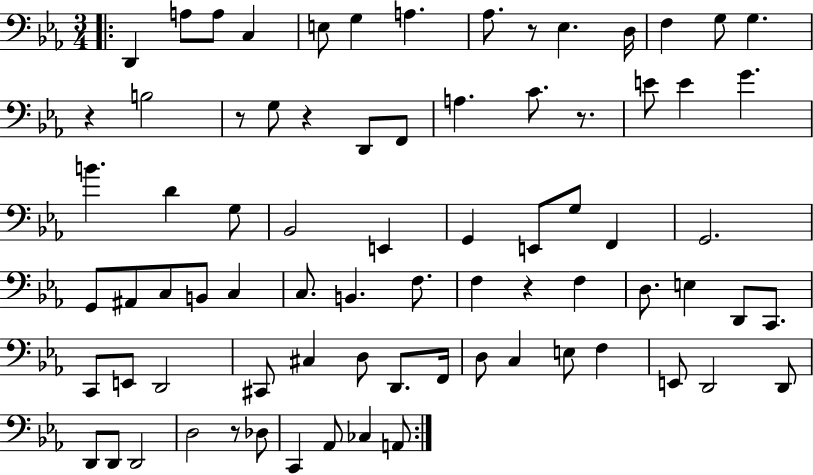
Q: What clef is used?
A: bass